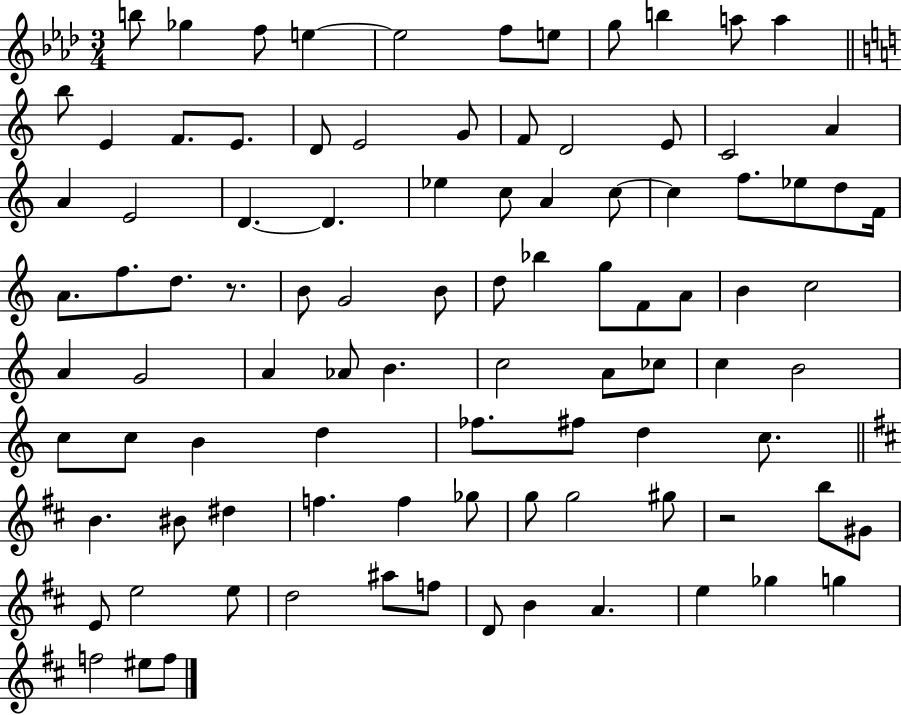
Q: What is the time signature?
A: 3/4